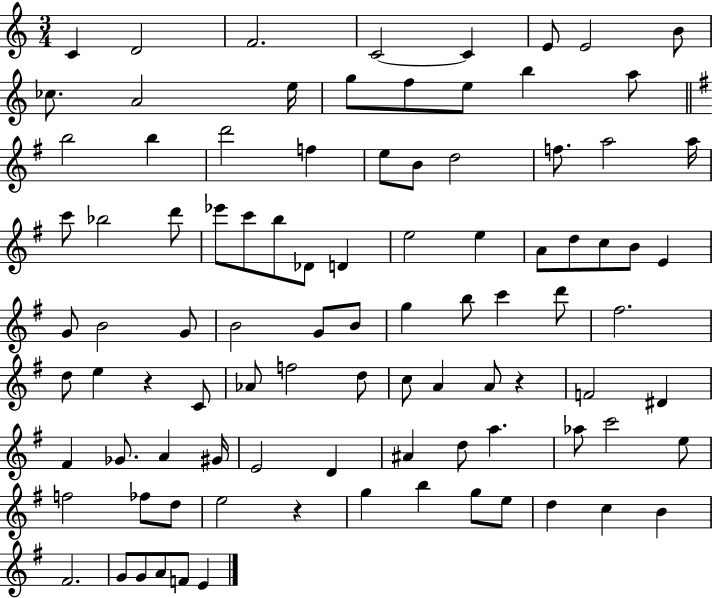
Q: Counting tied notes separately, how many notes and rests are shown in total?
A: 95